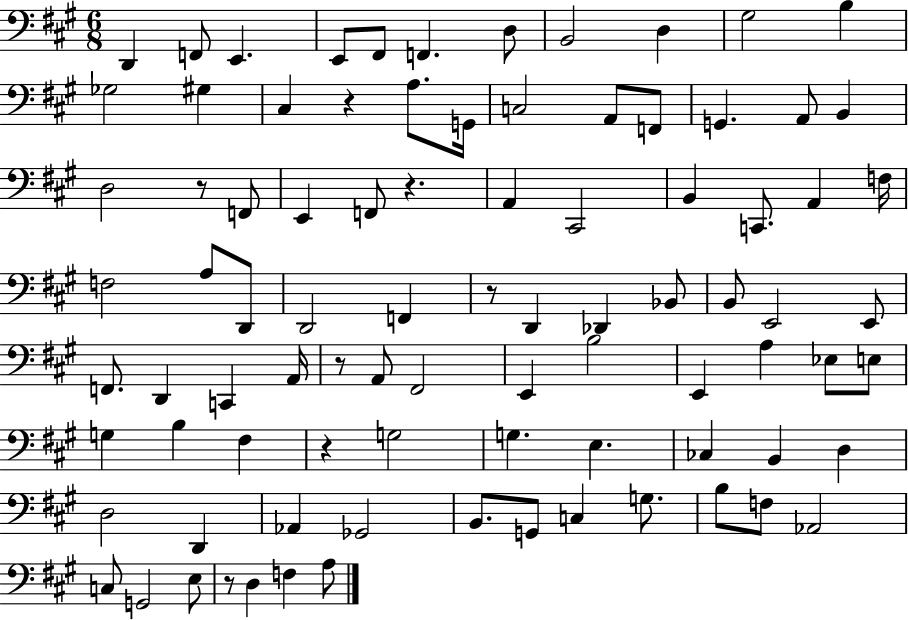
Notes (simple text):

D2/q F2/e E2/q. E2/e F#2/e F2/q. D3/e B2/h D3/q G#3/h B3/q Gb3/h G#3/q C#3/q R/q A3/e. G2/s C3/h A2/e F2/e G2/q. A2/e B2/q D3/h R/e F2/e E2/q F2/e R/q. A2/q C#2/h B2/q C2/e. A2/q F3/s F3/h A3/e D2/e D2/h F2/q R/e D2/q Db2/q Bb2/e B2/e E2/h E2/e F2/e. D2/q C2/q A2/s R/e A2/e F#2/h E2/q B3/h E2/q A3/q Eb3/e E3/e G3/q B3/q F#3/q R/q G3/h G3/q. E3/q. Cb3/q B2/q D3/q D3/h D2/q Ab2/q Gb2/h B2/e. G2/e C3/q G3/e. B3/e F3/e Ab2/h C3/e G2/h E3/e R/e D3/q F3/q A3/e